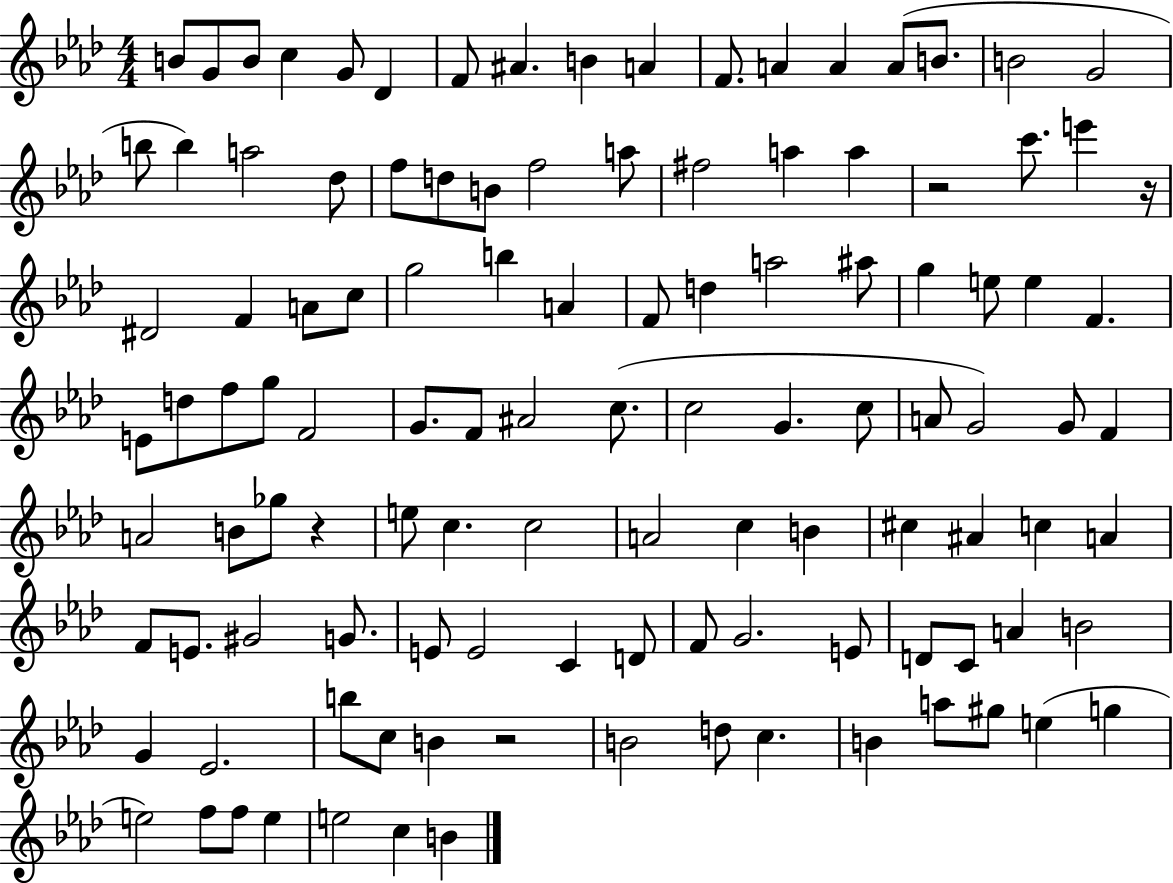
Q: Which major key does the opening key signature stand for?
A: Ab major